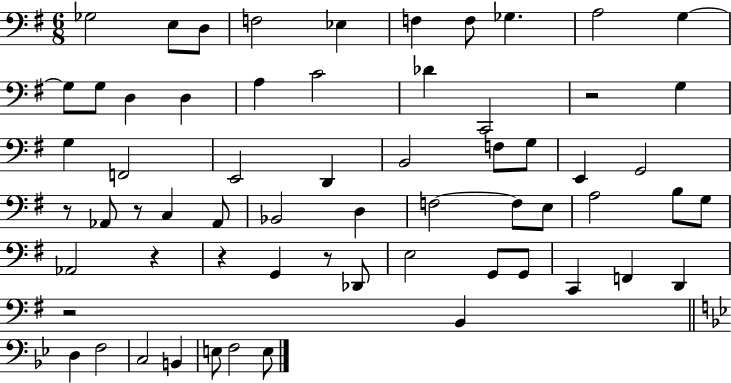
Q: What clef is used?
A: bass